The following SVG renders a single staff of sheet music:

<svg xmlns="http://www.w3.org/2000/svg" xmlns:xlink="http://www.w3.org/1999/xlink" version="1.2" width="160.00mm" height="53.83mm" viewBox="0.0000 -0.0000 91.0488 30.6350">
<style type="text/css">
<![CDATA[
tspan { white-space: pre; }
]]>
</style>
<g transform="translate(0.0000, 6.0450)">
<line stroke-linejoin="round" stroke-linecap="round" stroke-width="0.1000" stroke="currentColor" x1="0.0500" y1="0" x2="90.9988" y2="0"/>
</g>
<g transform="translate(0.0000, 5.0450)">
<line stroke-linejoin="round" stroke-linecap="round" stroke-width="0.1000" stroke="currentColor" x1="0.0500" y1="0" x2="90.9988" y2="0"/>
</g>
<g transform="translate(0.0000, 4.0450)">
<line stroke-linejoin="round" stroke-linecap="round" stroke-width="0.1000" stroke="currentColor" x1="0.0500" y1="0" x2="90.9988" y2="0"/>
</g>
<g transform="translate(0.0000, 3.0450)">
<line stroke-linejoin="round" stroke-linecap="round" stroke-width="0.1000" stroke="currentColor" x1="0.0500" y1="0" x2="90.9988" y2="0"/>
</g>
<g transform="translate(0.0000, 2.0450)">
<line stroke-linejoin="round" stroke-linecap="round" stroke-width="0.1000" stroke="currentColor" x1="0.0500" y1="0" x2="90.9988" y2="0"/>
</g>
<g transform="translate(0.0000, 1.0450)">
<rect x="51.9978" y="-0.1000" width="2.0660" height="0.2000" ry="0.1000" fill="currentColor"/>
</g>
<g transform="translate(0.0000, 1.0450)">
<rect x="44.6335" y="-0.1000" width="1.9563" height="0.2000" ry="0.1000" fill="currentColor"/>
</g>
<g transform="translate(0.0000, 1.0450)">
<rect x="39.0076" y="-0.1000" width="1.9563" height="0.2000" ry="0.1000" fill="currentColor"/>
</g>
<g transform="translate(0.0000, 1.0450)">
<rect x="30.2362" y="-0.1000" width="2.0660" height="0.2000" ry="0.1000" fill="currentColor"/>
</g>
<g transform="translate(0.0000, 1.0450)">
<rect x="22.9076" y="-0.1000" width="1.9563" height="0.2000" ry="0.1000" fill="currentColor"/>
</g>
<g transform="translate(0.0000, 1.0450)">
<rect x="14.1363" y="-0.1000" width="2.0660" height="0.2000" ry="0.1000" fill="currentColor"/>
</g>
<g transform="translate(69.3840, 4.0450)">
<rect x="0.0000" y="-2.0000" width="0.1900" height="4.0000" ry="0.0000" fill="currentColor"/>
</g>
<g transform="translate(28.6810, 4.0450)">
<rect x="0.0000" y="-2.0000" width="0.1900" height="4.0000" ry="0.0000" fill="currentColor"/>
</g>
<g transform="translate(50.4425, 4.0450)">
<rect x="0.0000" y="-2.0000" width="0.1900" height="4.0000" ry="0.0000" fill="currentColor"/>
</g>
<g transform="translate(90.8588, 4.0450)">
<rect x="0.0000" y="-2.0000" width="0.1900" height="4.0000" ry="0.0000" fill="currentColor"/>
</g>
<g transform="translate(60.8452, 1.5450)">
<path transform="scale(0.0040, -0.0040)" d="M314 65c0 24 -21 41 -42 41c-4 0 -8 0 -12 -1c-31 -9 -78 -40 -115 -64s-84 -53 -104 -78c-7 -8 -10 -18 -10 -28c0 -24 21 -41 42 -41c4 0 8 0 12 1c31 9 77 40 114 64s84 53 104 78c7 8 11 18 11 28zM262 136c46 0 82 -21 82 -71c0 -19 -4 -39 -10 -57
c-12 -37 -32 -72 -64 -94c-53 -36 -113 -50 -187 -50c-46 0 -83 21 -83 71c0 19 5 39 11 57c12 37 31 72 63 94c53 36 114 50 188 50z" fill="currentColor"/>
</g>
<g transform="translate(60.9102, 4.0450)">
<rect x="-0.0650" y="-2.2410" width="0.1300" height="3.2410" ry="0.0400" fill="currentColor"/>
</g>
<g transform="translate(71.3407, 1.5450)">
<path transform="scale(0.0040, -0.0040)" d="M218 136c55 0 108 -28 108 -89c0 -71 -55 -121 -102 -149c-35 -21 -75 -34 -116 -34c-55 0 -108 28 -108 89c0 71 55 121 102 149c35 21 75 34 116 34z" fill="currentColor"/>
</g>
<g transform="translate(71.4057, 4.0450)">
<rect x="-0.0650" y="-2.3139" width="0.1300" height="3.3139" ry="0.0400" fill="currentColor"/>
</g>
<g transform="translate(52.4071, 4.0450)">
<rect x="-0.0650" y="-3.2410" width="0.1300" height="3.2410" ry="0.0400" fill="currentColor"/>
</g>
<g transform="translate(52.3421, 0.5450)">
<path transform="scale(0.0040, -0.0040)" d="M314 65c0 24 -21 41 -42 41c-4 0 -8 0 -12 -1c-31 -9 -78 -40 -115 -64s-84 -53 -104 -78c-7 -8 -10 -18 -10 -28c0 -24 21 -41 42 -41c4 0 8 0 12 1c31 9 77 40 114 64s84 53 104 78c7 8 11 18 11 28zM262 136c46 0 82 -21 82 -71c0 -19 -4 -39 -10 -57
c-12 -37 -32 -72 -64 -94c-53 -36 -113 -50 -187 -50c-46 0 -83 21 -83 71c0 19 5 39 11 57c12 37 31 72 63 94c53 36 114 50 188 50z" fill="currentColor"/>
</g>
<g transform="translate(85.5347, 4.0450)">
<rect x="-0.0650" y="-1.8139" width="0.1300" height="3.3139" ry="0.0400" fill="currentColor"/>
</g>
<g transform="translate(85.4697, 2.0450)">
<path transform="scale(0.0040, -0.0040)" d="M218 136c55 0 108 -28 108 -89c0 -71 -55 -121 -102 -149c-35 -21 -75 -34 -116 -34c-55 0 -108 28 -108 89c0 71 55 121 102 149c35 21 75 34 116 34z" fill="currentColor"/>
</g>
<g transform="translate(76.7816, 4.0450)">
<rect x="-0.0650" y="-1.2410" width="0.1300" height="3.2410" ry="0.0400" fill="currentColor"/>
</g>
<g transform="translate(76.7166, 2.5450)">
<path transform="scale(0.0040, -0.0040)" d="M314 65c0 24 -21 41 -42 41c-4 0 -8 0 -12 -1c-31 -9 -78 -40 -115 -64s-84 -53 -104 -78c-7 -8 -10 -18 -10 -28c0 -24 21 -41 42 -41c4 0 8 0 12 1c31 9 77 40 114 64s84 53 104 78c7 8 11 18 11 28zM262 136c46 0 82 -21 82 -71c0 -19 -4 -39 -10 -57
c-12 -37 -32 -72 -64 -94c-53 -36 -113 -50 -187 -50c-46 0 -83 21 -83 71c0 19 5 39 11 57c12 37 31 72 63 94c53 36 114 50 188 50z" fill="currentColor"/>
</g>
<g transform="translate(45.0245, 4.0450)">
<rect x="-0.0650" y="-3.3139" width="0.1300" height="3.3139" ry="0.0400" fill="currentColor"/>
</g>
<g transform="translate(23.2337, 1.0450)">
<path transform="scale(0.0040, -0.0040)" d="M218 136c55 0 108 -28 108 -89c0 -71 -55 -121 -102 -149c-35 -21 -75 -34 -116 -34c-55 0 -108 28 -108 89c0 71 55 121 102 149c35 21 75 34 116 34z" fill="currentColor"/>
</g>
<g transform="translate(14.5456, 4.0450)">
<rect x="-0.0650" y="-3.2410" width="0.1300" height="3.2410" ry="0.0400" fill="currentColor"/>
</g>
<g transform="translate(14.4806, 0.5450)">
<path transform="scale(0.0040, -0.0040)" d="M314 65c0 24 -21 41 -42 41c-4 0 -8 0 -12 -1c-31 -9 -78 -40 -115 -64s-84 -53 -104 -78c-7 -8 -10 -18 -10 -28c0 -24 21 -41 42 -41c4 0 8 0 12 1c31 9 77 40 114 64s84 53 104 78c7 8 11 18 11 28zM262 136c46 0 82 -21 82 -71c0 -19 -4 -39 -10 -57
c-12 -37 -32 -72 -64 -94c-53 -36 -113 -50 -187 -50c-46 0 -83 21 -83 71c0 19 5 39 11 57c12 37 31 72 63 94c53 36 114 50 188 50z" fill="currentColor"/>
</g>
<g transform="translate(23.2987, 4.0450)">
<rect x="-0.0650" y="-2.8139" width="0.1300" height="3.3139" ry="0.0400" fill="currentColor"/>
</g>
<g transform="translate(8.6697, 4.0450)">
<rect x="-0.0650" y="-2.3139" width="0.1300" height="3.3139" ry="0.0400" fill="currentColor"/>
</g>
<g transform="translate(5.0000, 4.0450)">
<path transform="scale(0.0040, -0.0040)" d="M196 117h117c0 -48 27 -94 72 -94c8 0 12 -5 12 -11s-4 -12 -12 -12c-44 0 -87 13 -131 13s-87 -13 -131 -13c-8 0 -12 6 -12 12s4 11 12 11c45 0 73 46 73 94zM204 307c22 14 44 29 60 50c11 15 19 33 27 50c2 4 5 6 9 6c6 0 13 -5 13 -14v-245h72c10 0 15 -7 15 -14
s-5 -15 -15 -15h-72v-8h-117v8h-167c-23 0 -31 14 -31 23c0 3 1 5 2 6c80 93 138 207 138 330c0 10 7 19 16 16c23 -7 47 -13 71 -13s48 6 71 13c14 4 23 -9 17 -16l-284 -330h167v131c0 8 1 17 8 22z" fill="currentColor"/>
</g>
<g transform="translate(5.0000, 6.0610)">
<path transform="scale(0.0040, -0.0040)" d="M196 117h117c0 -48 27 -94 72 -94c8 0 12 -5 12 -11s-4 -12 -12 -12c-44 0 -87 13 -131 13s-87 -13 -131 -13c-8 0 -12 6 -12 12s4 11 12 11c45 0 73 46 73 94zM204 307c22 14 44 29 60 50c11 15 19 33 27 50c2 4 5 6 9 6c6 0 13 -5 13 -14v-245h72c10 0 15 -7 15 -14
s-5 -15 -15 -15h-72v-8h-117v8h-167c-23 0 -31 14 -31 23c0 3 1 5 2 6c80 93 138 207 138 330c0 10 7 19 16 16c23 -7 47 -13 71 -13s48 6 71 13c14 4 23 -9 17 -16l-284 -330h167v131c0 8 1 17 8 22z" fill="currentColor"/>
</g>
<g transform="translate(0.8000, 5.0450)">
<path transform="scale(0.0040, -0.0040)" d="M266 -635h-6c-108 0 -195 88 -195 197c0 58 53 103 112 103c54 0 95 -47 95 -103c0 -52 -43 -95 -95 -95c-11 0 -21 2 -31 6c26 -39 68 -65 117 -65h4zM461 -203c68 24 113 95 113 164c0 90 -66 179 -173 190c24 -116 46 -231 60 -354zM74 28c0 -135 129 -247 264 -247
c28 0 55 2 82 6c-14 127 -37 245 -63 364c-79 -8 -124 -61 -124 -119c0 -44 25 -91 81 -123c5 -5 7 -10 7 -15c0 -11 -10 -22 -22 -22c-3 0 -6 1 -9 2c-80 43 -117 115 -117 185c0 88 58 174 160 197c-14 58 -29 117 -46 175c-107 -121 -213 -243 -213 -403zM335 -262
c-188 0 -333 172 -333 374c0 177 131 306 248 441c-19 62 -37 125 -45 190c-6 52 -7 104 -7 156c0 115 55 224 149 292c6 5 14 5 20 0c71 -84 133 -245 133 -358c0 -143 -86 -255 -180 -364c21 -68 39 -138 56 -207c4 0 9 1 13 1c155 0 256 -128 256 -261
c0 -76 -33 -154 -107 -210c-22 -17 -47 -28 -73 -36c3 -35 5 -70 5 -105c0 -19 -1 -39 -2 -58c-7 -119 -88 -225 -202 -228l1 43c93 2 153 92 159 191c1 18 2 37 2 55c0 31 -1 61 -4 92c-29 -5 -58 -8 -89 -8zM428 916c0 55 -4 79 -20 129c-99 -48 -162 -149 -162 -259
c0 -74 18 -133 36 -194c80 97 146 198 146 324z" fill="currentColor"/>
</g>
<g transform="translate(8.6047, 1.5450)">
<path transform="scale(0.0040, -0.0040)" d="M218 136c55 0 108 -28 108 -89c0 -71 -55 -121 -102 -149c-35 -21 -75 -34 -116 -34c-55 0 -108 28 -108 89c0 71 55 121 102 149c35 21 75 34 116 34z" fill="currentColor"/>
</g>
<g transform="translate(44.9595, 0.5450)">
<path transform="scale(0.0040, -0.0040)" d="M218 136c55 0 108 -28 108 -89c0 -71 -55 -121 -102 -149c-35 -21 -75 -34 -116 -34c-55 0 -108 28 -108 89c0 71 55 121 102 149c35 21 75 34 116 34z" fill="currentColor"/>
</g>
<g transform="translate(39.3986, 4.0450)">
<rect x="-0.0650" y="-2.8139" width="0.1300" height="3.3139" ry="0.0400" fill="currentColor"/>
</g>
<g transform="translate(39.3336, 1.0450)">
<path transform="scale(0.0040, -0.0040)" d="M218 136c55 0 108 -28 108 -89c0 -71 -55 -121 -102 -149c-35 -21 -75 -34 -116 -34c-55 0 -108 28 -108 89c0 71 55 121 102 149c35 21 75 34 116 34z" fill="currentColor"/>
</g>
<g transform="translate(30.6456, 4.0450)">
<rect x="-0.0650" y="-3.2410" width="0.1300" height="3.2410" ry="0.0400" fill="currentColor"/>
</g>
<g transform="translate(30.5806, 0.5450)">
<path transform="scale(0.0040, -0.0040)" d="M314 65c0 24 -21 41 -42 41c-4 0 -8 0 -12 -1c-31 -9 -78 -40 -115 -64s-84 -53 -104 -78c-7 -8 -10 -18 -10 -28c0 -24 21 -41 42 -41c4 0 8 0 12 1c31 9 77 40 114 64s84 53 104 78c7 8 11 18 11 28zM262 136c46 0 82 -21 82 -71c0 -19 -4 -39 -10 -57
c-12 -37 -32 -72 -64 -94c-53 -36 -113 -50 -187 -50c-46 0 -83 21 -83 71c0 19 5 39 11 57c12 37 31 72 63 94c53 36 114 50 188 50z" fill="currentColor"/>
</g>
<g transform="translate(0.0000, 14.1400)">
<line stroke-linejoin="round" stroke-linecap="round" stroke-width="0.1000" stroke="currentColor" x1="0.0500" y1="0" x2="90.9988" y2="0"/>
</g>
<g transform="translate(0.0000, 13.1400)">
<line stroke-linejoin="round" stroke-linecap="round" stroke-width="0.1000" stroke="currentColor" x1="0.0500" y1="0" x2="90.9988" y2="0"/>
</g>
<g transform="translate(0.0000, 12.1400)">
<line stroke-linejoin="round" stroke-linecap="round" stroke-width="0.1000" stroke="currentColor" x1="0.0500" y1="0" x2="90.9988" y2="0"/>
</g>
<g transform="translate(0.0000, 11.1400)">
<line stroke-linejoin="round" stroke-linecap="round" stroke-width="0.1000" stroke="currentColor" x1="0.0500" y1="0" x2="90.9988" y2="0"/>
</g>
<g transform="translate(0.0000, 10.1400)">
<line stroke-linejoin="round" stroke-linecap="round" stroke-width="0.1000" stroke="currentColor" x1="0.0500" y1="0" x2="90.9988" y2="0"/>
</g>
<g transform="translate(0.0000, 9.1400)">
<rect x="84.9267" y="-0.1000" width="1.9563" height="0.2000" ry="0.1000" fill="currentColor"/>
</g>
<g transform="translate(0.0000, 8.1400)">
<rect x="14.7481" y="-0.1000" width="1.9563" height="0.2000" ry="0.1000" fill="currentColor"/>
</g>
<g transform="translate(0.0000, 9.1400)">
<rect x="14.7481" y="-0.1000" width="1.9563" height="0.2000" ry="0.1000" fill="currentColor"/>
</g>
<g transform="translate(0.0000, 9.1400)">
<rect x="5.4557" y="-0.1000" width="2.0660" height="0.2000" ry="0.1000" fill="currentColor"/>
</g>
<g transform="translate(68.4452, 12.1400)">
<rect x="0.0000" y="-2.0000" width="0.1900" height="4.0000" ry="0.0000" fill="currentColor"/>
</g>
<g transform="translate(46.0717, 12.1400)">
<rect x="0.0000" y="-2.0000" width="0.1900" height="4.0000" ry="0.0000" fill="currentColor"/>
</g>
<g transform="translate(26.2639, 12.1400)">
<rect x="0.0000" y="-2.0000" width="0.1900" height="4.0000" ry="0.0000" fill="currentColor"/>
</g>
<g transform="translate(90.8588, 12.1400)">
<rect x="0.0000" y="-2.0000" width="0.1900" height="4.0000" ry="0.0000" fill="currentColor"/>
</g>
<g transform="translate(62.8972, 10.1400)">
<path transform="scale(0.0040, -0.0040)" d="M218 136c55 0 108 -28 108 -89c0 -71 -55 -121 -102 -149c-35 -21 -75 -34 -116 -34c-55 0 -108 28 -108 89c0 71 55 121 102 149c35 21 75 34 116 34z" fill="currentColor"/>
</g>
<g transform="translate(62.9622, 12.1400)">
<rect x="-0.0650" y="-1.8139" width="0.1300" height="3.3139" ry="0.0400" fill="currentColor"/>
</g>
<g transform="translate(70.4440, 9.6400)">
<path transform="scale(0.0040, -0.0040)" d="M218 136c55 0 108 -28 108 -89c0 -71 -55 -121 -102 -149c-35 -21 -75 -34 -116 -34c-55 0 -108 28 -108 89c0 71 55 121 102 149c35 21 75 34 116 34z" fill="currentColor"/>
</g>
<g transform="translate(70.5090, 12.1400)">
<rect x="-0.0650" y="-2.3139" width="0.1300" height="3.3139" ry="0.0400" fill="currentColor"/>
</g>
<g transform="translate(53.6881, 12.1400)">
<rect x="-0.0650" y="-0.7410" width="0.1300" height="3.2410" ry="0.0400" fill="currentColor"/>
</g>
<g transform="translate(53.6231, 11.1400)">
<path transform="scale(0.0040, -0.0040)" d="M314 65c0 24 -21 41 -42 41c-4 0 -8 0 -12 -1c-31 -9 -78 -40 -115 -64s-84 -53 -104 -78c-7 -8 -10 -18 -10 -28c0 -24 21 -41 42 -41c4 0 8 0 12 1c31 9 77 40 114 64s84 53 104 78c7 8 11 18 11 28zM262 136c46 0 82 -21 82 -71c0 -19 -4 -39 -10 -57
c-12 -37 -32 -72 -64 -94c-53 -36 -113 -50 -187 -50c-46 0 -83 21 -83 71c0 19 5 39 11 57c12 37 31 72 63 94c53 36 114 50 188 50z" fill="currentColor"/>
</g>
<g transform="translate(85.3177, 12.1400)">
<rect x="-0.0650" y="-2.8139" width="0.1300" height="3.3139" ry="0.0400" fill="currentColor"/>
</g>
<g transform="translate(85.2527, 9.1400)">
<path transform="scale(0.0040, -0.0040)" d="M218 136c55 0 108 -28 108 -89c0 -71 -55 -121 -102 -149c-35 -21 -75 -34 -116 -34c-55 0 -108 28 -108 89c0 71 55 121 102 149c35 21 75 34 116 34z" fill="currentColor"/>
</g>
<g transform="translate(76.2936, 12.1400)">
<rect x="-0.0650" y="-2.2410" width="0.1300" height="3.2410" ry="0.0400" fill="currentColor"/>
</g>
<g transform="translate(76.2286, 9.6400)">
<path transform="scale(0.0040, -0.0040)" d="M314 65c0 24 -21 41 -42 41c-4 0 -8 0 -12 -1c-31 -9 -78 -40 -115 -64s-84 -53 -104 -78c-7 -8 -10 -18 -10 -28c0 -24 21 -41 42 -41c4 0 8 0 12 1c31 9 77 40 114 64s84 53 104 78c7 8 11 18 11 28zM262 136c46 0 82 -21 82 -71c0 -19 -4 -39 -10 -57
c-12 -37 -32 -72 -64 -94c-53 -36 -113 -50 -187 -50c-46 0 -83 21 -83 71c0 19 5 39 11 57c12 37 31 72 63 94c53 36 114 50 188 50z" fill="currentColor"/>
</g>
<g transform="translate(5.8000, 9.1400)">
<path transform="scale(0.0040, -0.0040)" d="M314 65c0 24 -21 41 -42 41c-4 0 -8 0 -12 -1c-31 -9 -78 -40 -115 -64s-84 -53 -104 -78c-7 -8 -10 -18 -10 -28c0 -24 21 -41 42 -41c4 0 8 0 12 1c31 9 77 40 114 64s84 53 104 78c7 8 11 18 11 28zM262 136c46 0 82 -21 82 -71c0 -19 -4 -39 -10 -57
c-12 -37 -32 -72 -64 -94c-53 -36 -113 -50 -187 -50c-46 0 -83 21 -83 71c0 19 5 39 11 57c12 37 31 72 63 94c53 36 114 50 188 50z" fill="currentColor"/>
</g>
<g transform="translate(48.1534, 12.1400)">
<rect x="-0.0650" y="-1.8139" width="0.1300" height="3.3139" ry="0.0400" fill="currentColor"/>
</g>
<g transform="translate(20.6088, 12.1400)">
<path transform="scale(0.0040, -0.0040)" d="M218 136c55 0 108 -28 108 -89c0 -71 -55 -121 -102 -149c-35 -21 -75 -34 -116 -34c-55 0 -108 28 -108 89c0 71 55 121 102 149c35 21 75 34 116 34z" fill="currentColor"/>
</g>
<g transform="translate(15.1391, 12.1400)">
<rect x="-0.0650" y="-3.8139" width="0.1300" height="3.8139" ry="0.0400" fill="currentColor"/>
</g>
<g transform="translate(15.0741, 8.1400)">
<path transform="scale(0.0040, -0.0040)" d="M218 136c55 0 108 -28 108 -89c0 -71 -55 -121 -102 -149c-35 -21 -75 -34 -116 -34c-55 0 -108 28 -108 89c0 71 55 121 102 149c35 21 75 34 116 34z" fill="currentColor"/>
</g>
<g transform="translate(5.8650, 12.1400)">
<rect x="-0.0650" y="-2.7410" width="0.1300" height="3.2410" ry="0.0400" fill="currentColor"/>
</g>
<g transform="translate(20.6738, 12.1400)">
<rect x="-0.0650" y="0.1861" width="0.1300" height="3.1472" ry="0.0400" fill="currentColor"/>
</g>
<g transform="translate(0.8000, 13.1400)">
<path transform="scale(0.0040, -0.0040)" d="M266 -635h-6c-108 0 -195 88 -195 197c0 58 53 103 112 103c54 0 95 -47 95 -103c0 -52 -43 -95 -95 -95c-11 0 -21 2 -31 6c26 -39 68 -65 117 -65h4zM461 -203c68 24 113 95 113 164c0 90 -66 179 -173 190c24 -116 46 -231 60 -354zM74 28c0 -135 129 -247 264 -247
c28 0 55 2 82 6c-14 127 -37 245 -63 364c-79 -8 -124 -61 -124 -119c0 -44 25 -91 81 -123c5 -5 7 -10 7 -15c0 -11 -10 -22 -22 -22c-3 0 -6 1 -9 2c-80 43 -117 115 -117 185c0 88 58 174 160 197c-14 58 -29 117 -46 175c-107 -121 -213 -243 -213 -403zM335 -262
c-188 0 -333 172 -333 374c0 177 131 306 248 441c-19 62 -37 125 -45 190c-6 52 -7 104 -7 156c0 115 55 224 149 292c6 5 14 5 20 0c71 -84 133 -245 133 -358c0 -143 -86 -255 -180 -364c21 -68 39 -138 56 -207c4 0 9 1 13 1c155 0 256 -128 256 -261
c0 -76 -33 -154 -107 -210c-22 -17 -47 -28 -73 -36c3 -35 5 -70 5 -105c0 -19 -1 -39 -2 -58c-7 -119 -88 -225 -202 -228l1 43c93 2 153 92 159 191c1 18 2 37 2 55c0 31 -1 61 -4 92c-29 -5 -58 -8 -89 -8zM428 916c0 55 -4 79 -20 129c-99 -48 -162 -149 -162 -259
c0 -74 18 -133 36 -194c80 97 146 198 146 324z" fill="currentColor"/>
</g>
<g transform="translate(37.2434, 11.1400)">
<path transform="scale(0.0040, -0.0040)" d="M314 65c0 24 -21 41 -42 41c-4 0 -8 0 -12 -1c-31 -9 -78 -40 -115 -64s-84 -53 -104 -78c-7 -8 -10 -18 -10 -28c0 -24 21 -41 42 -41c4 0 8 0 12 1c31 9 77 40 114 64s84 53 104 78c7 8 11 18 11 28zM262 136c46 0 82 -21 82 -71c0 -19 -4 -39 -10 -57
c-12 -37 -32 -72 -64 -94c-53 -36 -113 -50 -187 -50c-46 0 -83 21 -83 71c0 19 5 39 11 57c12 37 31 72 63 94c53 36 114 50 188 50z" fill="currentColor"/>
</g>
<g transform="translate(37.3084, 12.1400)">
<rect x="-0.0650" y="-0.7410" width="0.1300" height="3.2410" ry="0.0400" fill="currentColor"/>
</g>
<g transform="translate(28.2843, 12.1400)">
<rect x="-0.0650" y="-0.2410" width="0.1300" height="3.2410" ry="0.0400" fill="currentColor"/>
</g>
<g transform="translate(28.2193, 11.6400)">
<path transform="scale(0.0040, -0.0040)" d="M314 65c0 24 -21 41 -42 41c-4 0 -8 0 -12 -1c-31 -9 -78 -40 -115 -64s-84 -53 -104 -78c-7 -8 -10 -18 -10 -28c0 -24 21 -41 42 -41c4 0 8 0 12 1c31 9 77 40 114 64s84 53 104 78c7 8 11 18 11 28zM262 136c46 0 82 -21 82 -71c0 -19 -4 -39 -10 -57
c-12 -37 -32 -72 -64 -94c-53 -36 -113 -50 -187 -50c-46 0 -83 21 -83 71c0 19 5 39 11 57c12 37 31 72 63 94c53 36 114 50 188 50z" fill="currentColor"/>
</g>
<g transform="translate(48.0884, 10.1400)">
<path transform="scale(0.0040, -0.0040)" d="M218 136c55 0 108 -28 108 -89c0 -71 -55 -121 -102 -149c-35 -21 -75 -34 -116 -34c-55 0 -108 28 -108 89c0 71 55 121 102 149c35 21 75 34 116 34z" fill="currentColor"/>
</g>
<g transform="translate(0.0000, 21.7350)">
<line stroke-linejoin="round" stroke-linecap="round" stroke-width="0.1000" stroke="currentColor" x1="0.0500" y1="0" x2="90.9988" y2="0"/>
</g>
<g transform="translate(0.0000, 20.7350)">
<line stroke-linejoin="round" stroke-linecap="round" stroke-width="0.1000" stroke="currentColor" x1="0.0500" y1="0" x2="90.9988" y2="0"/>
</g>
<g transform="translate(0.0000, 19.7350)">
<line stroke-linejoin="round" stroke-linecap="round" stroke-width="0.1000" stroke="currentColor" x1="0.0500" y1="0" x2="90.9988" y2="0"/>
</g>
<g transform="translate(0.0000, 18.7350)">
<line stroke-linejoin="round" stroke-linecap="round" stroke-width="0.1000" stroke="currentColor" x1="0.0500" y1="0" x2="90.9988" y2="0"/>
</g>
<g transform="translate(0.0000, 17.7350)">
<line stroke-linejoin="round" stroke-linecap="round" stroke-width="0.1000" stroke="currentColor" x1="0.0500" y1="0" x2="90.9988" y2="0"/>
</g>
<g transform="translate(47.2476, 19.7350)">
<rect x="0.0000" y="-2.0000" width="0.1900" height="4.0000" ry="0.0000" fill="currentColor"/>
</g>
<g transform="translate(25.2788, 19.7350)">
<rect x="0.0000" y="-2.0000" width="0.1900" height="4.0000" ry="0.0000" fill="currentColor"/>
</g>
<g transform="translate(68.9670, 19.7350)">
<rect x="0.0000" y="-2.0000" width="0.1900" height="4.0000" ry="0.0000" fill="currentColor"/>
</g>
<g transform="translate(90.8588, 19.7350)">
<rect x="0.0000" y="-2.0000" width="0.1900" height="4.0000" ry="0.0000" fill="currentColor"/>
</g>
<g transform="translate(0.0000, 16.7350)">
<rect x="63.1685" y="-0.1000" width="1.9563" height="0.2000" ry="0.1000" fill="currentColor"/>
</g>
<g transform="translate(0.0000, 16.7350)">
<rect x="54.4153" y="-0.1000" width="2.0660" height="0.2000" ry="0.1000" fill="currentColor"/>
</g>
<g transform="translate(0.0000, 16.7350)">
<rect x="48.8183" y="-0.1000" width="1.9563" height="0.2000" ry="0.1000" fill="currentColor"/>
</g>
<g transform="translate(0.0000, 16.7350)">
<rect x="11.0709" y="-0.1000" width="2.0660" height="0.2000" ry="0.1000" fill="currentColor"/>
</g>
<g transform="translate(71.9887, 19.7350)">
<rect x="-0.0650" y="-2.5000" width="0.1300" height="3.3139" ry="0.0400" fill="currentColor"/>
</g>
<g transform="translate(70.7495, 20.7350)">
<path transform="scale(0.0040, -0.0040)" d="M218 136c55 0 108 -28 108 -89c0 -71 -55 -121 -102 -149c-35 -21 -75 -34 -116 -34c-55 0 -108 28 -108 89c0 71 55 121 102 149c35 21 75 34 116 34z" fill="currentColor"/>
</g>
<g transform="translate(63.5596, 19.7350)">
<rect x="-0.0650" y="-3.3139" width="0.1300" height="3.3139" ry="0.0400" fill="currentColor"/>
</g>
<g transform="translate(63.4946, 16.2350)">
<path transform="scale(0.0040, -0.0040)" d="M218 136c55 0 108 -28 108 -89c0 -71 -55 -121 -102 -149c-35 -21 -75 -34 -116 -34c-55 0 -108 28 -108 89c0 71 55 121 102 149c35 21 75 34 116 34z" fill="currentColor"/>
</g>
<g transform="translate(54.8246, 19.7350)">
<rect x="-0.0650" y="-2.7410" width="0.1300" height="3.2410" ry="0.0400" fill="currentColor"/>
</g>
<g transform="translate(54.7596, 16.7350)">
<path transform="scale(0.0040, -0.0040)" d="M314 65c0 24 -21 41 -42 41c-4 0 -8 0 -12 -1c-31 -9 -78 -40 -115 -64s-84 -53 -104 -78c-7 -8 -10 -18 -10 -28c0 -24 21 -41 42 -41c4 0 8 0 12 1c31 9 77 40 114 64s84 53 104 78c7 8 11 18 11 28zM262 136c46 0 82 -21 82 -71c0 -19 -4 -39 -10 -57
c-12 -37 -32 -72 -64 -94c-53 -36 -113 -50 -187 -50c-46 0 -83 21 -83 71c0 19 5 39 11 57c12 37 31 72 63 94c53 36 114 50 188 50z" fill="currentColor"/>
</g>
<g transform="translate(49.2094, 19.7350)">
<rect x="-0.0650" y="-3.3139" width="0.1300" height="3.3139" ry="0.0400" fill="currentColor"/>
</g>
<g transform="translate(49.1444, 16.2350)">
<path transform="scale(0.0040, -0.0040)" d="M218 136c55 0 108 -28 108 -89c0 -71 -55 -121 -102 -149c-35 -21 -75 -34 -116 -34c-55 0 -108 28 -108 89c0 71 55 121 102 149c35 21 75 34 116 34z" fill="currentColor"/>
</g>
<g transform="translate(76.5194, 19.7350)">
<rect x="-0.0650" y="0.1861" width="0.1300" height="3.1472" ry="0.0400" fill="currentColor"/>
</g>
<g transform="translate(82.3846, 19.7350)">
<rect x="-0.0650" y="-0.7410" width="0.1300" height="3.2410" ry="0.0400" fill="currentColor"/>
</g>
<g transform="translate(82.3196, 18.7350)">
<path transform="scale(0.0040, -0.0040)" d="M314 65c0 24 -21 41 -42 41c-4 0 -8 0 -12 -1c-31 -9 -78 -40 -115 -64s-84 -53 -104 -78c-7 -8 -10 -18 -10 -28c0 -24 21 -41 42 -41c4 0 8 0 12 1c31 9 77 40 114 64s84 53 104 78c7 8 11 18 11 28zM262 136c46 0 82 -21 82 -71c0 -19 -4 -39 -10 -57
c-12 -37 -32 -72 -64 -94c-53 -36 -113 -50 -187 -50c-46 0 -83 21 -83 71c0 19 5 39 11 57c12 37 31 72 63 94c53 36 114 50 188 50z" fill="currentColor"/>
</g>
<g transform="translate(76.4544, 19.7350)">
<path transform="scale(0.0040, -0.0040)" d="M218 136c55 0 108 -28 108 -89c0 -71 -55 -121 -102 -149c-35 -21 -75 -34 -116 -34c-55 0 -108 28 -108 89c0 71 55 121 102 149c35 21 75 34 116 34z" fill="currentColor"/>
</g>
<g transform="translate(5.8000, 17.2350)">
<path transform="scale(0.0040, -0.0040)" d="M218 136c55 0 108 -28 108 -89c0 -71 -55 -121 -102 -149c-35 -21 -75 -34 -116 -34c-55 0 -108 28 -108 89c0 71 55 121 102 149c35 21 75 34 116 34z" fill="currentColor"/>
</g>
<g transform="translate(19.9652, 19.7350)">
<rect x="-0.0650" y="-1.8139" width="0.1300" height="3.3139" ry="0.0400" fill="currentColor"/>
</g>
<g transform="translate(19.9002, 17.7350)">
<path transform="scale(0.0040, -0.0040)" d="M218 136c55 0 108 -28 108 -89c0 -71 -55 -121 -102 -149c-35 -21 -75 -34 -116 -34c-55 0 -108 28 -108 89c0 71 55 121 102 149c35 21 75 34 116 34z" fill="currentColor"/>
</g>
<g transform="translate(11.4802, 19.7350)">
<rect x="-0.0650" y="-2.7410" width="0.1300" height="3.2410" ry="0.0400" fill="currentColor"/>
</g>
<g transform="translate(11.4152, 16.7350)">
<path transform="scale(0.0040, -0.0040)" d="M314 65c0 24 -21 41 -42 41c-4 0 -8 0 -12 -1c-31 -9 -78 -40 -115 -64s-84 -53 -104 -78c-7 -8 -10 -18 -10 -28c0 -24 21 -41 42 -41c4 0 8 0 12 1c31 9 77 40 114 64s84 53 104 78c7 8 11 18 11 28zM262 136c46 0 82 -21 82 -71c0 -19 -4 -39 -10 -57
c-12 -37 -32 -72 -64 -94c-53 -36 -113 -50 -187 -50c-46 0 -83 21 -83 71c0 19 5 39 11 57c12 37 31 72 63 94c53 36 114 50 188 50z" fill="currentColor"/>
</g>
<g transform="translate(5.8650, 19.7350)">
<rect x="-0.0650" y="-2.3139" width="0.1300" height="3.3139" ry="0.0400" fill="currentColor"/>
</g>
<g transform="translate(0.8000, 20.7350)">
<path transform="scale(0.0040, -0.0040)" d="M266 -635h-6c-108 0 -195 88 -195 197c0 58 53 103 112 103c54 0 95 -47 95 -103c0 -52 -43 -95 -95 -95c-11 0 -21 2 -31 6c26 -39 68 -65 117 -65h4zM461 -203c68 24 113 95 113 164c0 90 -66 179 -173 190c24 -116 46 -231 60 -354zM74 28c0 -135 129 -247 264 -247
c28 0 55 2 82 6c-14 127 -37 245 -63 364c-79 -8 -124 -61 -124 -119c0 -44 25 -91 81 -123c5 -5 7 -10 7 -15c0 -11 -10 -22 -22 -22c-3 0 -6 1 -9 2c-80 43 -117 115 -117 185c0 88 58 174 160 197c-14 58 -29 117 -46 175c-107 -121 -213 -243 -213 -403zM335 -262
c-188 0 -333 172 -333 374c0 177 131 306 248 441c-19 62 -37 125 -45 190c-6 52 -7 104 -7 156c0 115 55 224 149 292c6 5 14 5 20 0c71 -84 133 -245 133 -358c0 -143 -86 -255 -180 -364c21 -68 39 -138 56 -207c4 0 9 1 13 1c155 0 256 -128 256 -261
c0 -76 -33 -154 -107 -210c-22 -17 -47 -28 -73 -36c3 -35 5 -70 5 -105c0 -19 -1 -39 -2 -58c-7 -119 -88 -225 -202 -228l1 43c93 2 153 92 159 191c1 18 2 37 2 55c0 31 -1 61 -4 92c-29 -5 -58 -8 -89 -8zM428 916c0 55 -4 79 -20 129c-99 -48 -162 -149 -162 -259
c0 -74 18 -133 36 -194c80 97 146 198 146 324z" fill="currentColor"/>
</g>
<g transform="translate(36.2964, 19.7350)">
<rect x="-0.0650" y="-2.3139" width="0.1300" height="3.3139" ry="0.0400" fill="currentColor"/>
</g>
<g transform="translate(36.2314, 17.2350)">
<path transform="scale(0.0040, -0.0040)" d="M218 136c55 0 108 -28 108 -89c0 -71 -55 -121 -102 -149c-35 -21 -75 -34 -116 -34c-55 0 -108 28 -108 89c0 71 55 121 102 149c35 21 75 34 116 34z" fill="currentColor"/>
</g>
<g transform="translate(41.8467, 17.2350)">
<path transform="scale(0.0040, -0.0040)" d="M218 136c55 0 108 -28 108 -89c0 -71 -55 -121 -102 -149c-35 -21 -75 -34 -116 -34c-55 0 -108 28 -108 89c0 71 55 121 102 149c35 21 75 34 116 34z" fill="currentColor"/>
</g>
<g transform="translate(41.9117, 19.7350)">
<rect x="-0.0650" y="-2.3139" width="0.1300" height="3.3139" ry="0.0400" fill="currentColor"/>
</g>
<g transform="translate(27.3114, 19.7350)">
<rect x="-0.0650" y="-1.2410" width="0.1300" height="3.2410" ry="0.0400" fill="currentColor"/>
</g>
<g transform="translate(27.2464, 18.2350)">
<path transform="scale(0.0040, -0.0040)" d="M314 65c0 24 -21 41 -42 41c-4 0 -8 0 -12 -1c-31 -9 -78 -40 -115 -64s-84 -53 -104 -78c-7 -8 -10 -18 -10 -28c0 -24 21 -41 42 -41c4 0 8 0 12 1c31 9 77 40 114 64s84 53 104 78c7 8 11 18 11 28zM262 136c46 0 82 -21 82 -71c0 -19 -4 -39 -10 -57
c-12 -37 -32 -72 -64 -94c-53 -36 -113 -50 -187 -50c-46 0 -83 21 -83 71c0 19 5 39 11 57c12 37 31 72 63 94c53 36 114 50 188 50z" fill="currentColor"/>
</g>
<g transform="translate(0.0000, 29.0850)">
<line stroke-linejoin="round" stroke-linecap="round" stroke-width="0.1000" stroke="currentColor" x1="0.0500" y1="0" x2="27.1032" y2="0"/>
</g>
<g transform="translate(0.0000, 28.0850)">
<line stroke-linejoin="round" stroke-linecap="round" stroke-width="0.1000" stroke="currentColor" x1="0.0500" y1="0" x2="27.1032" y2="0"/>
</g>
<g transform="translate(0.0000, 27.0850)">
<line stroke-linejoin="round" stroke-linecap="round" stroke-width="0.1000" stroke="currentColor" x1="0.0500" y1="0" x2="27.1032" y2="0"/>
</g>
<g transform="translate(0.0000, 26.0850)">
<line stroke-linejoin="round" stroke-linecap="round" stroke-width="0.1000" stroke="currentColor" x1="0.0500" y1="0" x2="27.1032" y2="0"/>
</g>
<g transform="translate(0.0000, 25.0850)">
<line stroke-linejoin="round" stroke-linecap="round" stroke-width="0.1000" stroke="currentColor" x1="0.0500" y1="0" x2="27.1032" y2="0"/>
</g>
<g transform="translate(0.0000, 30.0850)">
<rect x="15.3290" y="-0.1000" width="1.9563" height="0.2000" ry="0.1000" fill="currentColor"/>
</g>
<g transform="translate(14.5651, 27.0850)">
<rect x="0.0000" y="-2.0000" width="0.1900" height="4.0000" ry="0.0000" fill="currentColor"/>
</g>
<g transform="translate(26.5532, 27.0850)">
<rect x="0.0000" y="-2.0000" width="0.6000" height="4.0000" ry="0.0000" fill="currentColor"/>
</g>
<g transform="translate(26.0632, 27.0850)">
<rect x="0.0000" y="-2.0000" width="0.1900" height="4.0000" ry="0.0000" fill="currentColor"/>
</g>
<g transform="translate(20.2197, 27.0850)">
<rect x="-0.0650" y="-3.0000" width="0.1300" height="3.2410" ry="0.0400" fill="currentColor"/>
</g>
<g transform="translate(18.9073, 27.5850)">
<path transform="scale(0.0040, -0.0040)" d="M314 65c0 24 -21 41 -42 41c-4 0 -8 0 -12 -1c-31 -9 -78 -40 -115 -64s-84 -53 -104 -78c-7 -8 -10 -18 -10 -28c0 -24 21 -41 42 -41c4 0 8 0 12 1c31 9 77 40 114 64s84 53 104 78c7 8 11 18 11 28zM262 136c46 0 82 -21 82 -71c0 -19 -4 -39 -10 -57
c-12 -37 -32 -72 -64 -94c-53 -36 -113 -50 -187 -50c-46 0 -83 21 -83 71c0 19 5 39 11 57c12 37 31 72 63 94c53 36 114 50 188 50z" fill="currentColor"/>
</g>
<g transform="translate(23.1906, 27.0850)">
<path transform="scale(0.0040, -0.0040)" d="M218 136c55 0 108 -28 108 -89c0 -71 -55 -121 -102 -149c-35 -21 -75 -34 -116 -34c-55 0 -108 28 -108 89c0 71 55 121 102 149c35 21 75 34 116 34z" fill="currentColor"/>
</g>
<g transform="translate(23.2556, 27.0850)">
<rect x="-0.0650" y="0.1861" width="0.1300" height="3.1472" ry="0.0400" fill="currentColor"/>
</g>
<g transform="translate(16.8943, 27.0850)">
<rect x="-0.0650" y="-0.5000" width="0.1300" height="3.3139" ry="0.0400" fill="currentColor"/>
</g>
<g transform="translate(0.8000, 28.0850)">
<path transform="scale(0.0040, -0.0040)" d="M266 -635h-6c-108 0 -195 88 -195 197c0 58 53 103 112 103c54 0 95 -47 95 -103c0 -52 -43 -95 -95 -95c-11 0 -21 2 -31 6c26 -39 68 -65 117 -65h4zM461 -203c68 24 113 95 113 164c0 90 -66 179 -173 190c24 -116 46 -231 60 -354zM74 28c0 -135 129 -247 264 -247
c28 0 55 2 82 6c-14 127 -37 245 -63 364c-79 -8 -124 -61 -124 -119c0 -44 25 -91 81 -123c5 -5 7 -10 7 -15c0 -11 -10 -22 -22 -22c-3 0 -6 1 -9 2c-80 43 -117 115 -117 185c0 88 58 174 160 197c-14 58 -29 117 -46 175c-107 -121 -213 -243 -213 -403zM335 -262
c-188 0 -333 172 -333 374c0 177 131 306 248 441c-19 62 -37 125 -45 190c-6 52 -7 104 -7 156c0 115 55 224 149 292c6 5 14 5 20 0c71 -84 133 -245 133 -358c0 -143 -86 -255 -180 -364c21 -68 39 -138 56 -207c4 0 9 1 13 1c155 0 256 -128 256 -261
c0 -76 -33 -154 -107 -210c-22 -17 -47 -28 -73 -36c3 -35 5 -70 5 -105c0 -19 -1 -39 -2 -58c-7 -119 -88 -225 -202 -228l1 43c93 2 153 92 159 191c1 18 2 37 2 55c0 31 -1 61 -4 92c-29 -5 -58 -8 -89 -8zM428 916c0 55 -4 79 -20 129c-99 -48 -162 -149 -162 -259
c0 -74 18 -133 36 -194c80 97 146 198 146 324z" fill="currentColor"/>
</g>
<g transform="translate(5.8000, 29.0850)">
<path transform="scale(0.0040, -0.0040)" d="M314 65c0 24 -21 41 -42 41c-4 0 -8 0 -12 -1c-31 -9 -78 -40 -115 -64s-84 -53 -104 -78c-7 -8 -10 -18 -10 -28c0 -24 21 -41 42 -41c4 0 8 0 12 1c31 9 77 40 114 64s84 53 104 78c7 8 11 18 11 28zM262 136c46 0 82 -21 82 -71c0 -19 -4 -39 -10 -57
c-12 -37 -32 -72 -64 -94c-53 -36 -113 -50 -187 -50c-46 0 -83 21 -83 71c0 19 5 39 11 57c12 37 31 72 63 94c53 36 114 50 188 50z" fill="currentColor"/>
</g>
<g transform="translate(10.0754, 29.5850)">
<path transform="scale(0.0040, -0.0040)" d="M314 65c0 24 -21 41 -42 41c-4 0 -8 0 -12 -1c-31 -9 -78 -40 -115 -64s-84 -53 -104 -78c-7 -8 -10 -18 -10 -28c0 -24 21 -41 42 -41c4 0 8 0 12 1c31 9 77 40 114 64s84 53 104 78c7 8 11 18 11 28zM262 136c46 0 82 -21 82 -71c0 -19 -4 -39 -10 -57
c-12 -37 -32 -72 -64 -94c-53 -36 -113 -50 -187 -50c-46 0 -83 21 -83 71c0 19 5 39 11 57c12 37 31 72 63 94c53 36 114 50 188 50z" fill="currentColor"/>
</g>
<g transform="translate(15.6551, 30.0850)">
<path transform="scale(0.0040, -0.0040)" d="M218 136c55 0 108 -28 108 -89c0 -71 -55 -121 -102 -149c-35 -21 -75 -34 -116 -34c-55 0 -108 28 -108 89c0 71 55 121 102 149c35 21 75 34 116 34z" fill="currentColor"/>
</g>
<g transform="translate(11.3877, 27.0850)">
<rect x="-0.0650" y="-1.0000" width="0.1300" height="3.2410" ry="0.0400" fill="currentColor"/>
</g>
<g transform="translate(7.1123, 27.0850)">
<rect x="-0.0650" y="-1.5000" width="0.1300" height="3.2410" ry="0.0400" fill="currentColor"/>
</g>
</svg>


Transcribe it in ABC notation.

X:1
T:
M:4/4
L:1/8
K:C
g2 b4 a2 | b4 a2 b2 | b4 g4 | g2 e4 f2 |
a4 c'2 B2 | c4 d4 | f2 d4 f2 | g2 g4 a2 |
g2 a4 f2 | e4 g2 g2 | b2 a4 b2 | G2 B2 d4 |
E4 D4 | C2 A4 B2 |]